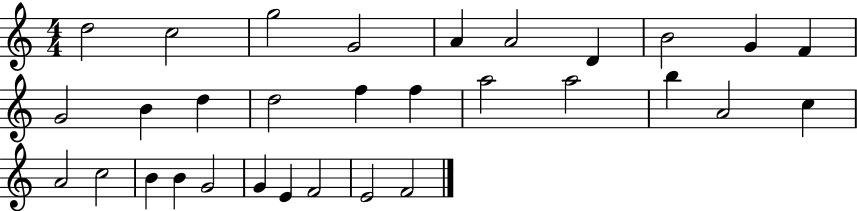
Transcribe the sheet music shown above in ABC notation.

X:1
T:
M:4/4
L:1/8
K:C
d4 c4 | g4 G4 | A2 A4 D2 | B4 G2 F2 |
G4 B2 d2 | d4 f2 f2 | a4 a4 | b2 A4 c2 |
A4 c4 | B2 B2 G4 | G2 E2 F4 | E4 F4 |]